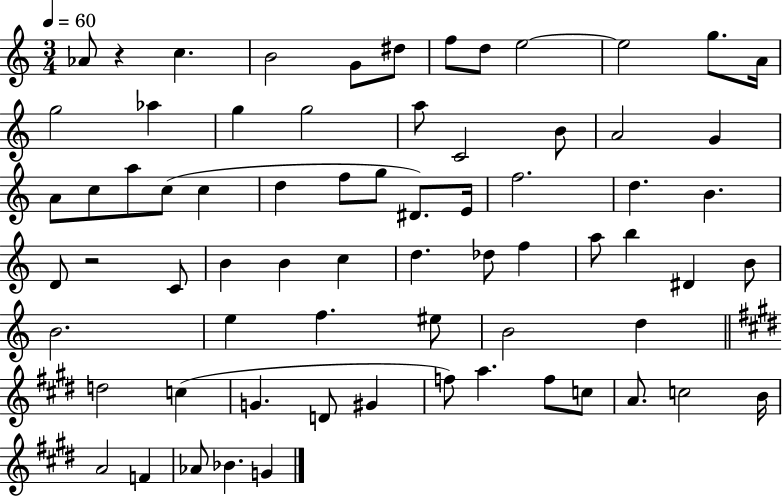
{
  \clef treble
  \numericTimeSignature
  \time 3/4
  \key c \major
  \tempo 4 = 60
  aes'8 r4 c''4. | b'2 g'8 dis''8 | f''8 d''8 e''2~ | e''2 g''8. a'16 | \break g''2 aes''4 | g''4 g''2 | a''8 c'2 b'8 | a'2 g'4 | \break a'8 c''8 a''8 c''8( c''4 | d''4 f''8 g''8 dis'8.) e'16 | f''2. | d''4. b'4. | \break d'8 r2 c'8 | b'4 b'4 c''4 | d''4. des''8 f''4 | a''8 b''4 dis'4 b'8 | \break b'2. | e''4 f''4. eis''8 | b'2 d''4 | \bar "||" \break \key e \major d''2 c''4( | g'4. d'8 gis'4 | f''8) a''4. f''8 c''8 | a'8. c''2 b'16 | \break a'2 f'4 | aes'8 bes'4. g'4 | \bar "|."
}